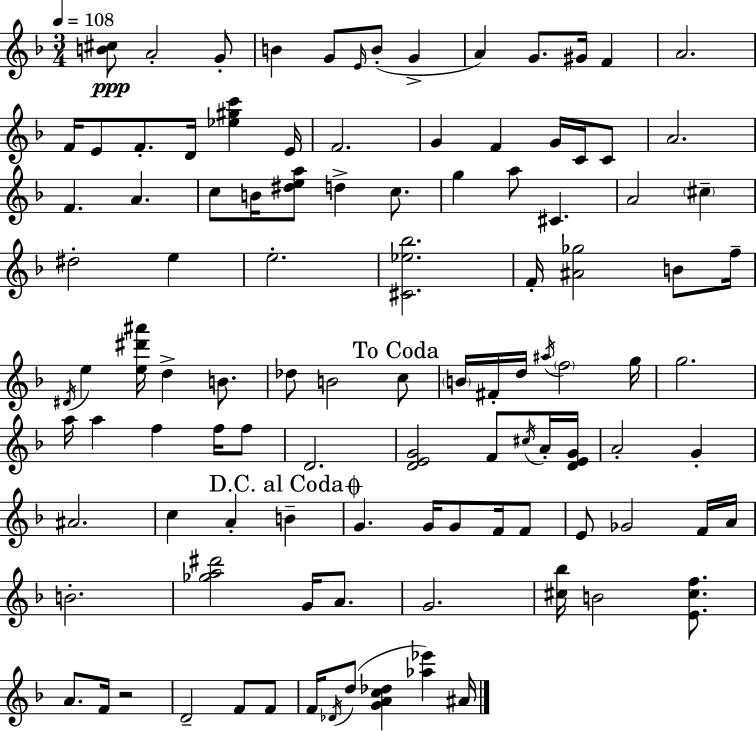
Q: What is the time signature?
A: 3/4